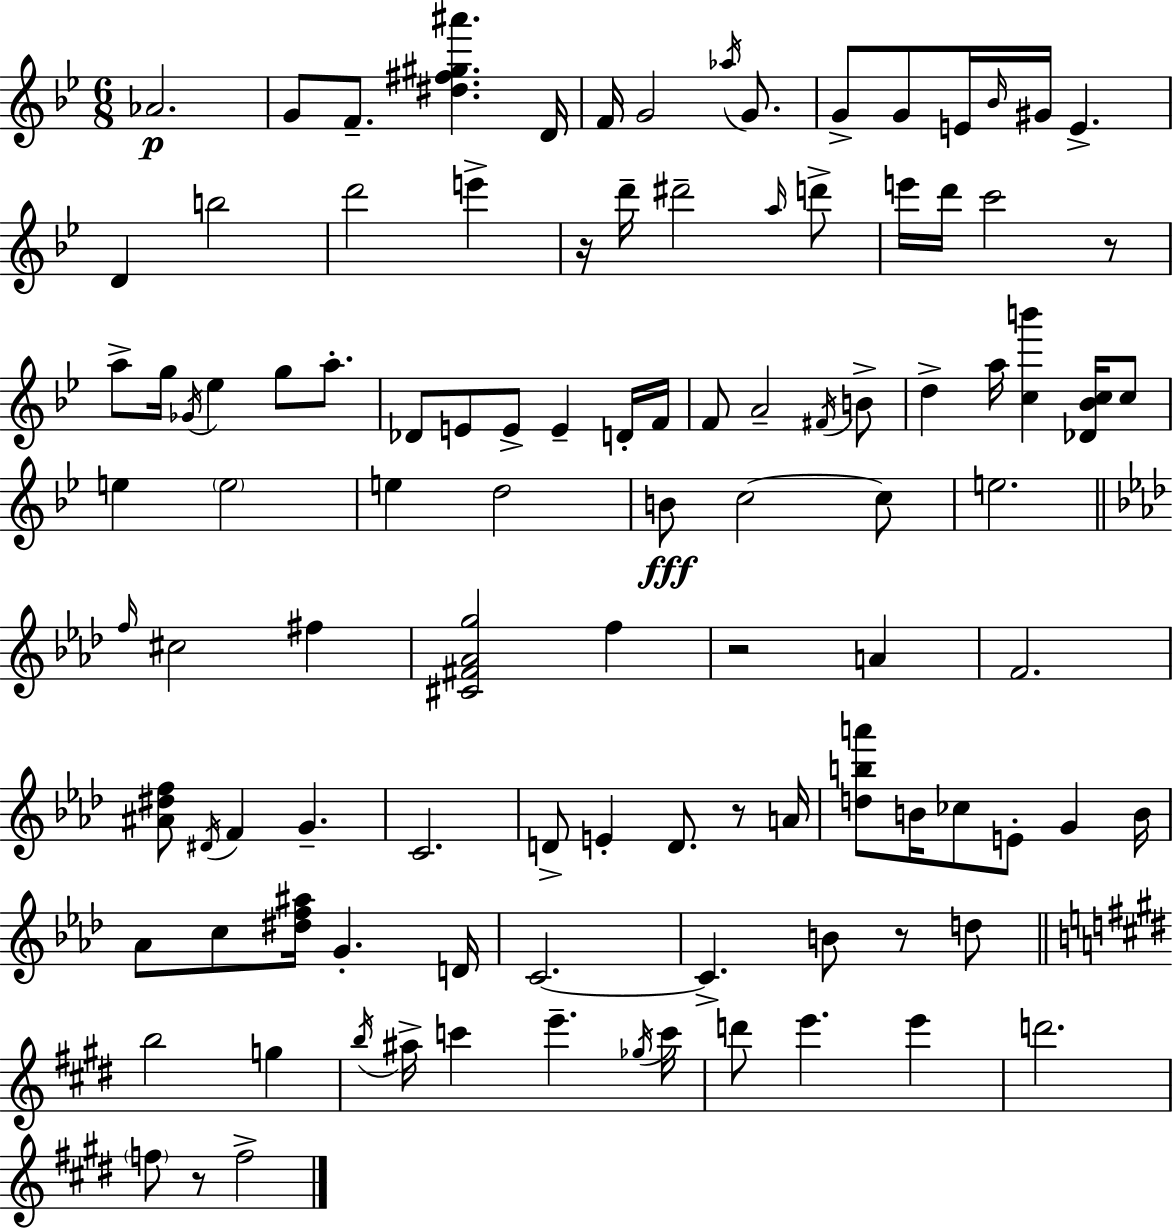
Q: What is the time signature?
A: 6/8